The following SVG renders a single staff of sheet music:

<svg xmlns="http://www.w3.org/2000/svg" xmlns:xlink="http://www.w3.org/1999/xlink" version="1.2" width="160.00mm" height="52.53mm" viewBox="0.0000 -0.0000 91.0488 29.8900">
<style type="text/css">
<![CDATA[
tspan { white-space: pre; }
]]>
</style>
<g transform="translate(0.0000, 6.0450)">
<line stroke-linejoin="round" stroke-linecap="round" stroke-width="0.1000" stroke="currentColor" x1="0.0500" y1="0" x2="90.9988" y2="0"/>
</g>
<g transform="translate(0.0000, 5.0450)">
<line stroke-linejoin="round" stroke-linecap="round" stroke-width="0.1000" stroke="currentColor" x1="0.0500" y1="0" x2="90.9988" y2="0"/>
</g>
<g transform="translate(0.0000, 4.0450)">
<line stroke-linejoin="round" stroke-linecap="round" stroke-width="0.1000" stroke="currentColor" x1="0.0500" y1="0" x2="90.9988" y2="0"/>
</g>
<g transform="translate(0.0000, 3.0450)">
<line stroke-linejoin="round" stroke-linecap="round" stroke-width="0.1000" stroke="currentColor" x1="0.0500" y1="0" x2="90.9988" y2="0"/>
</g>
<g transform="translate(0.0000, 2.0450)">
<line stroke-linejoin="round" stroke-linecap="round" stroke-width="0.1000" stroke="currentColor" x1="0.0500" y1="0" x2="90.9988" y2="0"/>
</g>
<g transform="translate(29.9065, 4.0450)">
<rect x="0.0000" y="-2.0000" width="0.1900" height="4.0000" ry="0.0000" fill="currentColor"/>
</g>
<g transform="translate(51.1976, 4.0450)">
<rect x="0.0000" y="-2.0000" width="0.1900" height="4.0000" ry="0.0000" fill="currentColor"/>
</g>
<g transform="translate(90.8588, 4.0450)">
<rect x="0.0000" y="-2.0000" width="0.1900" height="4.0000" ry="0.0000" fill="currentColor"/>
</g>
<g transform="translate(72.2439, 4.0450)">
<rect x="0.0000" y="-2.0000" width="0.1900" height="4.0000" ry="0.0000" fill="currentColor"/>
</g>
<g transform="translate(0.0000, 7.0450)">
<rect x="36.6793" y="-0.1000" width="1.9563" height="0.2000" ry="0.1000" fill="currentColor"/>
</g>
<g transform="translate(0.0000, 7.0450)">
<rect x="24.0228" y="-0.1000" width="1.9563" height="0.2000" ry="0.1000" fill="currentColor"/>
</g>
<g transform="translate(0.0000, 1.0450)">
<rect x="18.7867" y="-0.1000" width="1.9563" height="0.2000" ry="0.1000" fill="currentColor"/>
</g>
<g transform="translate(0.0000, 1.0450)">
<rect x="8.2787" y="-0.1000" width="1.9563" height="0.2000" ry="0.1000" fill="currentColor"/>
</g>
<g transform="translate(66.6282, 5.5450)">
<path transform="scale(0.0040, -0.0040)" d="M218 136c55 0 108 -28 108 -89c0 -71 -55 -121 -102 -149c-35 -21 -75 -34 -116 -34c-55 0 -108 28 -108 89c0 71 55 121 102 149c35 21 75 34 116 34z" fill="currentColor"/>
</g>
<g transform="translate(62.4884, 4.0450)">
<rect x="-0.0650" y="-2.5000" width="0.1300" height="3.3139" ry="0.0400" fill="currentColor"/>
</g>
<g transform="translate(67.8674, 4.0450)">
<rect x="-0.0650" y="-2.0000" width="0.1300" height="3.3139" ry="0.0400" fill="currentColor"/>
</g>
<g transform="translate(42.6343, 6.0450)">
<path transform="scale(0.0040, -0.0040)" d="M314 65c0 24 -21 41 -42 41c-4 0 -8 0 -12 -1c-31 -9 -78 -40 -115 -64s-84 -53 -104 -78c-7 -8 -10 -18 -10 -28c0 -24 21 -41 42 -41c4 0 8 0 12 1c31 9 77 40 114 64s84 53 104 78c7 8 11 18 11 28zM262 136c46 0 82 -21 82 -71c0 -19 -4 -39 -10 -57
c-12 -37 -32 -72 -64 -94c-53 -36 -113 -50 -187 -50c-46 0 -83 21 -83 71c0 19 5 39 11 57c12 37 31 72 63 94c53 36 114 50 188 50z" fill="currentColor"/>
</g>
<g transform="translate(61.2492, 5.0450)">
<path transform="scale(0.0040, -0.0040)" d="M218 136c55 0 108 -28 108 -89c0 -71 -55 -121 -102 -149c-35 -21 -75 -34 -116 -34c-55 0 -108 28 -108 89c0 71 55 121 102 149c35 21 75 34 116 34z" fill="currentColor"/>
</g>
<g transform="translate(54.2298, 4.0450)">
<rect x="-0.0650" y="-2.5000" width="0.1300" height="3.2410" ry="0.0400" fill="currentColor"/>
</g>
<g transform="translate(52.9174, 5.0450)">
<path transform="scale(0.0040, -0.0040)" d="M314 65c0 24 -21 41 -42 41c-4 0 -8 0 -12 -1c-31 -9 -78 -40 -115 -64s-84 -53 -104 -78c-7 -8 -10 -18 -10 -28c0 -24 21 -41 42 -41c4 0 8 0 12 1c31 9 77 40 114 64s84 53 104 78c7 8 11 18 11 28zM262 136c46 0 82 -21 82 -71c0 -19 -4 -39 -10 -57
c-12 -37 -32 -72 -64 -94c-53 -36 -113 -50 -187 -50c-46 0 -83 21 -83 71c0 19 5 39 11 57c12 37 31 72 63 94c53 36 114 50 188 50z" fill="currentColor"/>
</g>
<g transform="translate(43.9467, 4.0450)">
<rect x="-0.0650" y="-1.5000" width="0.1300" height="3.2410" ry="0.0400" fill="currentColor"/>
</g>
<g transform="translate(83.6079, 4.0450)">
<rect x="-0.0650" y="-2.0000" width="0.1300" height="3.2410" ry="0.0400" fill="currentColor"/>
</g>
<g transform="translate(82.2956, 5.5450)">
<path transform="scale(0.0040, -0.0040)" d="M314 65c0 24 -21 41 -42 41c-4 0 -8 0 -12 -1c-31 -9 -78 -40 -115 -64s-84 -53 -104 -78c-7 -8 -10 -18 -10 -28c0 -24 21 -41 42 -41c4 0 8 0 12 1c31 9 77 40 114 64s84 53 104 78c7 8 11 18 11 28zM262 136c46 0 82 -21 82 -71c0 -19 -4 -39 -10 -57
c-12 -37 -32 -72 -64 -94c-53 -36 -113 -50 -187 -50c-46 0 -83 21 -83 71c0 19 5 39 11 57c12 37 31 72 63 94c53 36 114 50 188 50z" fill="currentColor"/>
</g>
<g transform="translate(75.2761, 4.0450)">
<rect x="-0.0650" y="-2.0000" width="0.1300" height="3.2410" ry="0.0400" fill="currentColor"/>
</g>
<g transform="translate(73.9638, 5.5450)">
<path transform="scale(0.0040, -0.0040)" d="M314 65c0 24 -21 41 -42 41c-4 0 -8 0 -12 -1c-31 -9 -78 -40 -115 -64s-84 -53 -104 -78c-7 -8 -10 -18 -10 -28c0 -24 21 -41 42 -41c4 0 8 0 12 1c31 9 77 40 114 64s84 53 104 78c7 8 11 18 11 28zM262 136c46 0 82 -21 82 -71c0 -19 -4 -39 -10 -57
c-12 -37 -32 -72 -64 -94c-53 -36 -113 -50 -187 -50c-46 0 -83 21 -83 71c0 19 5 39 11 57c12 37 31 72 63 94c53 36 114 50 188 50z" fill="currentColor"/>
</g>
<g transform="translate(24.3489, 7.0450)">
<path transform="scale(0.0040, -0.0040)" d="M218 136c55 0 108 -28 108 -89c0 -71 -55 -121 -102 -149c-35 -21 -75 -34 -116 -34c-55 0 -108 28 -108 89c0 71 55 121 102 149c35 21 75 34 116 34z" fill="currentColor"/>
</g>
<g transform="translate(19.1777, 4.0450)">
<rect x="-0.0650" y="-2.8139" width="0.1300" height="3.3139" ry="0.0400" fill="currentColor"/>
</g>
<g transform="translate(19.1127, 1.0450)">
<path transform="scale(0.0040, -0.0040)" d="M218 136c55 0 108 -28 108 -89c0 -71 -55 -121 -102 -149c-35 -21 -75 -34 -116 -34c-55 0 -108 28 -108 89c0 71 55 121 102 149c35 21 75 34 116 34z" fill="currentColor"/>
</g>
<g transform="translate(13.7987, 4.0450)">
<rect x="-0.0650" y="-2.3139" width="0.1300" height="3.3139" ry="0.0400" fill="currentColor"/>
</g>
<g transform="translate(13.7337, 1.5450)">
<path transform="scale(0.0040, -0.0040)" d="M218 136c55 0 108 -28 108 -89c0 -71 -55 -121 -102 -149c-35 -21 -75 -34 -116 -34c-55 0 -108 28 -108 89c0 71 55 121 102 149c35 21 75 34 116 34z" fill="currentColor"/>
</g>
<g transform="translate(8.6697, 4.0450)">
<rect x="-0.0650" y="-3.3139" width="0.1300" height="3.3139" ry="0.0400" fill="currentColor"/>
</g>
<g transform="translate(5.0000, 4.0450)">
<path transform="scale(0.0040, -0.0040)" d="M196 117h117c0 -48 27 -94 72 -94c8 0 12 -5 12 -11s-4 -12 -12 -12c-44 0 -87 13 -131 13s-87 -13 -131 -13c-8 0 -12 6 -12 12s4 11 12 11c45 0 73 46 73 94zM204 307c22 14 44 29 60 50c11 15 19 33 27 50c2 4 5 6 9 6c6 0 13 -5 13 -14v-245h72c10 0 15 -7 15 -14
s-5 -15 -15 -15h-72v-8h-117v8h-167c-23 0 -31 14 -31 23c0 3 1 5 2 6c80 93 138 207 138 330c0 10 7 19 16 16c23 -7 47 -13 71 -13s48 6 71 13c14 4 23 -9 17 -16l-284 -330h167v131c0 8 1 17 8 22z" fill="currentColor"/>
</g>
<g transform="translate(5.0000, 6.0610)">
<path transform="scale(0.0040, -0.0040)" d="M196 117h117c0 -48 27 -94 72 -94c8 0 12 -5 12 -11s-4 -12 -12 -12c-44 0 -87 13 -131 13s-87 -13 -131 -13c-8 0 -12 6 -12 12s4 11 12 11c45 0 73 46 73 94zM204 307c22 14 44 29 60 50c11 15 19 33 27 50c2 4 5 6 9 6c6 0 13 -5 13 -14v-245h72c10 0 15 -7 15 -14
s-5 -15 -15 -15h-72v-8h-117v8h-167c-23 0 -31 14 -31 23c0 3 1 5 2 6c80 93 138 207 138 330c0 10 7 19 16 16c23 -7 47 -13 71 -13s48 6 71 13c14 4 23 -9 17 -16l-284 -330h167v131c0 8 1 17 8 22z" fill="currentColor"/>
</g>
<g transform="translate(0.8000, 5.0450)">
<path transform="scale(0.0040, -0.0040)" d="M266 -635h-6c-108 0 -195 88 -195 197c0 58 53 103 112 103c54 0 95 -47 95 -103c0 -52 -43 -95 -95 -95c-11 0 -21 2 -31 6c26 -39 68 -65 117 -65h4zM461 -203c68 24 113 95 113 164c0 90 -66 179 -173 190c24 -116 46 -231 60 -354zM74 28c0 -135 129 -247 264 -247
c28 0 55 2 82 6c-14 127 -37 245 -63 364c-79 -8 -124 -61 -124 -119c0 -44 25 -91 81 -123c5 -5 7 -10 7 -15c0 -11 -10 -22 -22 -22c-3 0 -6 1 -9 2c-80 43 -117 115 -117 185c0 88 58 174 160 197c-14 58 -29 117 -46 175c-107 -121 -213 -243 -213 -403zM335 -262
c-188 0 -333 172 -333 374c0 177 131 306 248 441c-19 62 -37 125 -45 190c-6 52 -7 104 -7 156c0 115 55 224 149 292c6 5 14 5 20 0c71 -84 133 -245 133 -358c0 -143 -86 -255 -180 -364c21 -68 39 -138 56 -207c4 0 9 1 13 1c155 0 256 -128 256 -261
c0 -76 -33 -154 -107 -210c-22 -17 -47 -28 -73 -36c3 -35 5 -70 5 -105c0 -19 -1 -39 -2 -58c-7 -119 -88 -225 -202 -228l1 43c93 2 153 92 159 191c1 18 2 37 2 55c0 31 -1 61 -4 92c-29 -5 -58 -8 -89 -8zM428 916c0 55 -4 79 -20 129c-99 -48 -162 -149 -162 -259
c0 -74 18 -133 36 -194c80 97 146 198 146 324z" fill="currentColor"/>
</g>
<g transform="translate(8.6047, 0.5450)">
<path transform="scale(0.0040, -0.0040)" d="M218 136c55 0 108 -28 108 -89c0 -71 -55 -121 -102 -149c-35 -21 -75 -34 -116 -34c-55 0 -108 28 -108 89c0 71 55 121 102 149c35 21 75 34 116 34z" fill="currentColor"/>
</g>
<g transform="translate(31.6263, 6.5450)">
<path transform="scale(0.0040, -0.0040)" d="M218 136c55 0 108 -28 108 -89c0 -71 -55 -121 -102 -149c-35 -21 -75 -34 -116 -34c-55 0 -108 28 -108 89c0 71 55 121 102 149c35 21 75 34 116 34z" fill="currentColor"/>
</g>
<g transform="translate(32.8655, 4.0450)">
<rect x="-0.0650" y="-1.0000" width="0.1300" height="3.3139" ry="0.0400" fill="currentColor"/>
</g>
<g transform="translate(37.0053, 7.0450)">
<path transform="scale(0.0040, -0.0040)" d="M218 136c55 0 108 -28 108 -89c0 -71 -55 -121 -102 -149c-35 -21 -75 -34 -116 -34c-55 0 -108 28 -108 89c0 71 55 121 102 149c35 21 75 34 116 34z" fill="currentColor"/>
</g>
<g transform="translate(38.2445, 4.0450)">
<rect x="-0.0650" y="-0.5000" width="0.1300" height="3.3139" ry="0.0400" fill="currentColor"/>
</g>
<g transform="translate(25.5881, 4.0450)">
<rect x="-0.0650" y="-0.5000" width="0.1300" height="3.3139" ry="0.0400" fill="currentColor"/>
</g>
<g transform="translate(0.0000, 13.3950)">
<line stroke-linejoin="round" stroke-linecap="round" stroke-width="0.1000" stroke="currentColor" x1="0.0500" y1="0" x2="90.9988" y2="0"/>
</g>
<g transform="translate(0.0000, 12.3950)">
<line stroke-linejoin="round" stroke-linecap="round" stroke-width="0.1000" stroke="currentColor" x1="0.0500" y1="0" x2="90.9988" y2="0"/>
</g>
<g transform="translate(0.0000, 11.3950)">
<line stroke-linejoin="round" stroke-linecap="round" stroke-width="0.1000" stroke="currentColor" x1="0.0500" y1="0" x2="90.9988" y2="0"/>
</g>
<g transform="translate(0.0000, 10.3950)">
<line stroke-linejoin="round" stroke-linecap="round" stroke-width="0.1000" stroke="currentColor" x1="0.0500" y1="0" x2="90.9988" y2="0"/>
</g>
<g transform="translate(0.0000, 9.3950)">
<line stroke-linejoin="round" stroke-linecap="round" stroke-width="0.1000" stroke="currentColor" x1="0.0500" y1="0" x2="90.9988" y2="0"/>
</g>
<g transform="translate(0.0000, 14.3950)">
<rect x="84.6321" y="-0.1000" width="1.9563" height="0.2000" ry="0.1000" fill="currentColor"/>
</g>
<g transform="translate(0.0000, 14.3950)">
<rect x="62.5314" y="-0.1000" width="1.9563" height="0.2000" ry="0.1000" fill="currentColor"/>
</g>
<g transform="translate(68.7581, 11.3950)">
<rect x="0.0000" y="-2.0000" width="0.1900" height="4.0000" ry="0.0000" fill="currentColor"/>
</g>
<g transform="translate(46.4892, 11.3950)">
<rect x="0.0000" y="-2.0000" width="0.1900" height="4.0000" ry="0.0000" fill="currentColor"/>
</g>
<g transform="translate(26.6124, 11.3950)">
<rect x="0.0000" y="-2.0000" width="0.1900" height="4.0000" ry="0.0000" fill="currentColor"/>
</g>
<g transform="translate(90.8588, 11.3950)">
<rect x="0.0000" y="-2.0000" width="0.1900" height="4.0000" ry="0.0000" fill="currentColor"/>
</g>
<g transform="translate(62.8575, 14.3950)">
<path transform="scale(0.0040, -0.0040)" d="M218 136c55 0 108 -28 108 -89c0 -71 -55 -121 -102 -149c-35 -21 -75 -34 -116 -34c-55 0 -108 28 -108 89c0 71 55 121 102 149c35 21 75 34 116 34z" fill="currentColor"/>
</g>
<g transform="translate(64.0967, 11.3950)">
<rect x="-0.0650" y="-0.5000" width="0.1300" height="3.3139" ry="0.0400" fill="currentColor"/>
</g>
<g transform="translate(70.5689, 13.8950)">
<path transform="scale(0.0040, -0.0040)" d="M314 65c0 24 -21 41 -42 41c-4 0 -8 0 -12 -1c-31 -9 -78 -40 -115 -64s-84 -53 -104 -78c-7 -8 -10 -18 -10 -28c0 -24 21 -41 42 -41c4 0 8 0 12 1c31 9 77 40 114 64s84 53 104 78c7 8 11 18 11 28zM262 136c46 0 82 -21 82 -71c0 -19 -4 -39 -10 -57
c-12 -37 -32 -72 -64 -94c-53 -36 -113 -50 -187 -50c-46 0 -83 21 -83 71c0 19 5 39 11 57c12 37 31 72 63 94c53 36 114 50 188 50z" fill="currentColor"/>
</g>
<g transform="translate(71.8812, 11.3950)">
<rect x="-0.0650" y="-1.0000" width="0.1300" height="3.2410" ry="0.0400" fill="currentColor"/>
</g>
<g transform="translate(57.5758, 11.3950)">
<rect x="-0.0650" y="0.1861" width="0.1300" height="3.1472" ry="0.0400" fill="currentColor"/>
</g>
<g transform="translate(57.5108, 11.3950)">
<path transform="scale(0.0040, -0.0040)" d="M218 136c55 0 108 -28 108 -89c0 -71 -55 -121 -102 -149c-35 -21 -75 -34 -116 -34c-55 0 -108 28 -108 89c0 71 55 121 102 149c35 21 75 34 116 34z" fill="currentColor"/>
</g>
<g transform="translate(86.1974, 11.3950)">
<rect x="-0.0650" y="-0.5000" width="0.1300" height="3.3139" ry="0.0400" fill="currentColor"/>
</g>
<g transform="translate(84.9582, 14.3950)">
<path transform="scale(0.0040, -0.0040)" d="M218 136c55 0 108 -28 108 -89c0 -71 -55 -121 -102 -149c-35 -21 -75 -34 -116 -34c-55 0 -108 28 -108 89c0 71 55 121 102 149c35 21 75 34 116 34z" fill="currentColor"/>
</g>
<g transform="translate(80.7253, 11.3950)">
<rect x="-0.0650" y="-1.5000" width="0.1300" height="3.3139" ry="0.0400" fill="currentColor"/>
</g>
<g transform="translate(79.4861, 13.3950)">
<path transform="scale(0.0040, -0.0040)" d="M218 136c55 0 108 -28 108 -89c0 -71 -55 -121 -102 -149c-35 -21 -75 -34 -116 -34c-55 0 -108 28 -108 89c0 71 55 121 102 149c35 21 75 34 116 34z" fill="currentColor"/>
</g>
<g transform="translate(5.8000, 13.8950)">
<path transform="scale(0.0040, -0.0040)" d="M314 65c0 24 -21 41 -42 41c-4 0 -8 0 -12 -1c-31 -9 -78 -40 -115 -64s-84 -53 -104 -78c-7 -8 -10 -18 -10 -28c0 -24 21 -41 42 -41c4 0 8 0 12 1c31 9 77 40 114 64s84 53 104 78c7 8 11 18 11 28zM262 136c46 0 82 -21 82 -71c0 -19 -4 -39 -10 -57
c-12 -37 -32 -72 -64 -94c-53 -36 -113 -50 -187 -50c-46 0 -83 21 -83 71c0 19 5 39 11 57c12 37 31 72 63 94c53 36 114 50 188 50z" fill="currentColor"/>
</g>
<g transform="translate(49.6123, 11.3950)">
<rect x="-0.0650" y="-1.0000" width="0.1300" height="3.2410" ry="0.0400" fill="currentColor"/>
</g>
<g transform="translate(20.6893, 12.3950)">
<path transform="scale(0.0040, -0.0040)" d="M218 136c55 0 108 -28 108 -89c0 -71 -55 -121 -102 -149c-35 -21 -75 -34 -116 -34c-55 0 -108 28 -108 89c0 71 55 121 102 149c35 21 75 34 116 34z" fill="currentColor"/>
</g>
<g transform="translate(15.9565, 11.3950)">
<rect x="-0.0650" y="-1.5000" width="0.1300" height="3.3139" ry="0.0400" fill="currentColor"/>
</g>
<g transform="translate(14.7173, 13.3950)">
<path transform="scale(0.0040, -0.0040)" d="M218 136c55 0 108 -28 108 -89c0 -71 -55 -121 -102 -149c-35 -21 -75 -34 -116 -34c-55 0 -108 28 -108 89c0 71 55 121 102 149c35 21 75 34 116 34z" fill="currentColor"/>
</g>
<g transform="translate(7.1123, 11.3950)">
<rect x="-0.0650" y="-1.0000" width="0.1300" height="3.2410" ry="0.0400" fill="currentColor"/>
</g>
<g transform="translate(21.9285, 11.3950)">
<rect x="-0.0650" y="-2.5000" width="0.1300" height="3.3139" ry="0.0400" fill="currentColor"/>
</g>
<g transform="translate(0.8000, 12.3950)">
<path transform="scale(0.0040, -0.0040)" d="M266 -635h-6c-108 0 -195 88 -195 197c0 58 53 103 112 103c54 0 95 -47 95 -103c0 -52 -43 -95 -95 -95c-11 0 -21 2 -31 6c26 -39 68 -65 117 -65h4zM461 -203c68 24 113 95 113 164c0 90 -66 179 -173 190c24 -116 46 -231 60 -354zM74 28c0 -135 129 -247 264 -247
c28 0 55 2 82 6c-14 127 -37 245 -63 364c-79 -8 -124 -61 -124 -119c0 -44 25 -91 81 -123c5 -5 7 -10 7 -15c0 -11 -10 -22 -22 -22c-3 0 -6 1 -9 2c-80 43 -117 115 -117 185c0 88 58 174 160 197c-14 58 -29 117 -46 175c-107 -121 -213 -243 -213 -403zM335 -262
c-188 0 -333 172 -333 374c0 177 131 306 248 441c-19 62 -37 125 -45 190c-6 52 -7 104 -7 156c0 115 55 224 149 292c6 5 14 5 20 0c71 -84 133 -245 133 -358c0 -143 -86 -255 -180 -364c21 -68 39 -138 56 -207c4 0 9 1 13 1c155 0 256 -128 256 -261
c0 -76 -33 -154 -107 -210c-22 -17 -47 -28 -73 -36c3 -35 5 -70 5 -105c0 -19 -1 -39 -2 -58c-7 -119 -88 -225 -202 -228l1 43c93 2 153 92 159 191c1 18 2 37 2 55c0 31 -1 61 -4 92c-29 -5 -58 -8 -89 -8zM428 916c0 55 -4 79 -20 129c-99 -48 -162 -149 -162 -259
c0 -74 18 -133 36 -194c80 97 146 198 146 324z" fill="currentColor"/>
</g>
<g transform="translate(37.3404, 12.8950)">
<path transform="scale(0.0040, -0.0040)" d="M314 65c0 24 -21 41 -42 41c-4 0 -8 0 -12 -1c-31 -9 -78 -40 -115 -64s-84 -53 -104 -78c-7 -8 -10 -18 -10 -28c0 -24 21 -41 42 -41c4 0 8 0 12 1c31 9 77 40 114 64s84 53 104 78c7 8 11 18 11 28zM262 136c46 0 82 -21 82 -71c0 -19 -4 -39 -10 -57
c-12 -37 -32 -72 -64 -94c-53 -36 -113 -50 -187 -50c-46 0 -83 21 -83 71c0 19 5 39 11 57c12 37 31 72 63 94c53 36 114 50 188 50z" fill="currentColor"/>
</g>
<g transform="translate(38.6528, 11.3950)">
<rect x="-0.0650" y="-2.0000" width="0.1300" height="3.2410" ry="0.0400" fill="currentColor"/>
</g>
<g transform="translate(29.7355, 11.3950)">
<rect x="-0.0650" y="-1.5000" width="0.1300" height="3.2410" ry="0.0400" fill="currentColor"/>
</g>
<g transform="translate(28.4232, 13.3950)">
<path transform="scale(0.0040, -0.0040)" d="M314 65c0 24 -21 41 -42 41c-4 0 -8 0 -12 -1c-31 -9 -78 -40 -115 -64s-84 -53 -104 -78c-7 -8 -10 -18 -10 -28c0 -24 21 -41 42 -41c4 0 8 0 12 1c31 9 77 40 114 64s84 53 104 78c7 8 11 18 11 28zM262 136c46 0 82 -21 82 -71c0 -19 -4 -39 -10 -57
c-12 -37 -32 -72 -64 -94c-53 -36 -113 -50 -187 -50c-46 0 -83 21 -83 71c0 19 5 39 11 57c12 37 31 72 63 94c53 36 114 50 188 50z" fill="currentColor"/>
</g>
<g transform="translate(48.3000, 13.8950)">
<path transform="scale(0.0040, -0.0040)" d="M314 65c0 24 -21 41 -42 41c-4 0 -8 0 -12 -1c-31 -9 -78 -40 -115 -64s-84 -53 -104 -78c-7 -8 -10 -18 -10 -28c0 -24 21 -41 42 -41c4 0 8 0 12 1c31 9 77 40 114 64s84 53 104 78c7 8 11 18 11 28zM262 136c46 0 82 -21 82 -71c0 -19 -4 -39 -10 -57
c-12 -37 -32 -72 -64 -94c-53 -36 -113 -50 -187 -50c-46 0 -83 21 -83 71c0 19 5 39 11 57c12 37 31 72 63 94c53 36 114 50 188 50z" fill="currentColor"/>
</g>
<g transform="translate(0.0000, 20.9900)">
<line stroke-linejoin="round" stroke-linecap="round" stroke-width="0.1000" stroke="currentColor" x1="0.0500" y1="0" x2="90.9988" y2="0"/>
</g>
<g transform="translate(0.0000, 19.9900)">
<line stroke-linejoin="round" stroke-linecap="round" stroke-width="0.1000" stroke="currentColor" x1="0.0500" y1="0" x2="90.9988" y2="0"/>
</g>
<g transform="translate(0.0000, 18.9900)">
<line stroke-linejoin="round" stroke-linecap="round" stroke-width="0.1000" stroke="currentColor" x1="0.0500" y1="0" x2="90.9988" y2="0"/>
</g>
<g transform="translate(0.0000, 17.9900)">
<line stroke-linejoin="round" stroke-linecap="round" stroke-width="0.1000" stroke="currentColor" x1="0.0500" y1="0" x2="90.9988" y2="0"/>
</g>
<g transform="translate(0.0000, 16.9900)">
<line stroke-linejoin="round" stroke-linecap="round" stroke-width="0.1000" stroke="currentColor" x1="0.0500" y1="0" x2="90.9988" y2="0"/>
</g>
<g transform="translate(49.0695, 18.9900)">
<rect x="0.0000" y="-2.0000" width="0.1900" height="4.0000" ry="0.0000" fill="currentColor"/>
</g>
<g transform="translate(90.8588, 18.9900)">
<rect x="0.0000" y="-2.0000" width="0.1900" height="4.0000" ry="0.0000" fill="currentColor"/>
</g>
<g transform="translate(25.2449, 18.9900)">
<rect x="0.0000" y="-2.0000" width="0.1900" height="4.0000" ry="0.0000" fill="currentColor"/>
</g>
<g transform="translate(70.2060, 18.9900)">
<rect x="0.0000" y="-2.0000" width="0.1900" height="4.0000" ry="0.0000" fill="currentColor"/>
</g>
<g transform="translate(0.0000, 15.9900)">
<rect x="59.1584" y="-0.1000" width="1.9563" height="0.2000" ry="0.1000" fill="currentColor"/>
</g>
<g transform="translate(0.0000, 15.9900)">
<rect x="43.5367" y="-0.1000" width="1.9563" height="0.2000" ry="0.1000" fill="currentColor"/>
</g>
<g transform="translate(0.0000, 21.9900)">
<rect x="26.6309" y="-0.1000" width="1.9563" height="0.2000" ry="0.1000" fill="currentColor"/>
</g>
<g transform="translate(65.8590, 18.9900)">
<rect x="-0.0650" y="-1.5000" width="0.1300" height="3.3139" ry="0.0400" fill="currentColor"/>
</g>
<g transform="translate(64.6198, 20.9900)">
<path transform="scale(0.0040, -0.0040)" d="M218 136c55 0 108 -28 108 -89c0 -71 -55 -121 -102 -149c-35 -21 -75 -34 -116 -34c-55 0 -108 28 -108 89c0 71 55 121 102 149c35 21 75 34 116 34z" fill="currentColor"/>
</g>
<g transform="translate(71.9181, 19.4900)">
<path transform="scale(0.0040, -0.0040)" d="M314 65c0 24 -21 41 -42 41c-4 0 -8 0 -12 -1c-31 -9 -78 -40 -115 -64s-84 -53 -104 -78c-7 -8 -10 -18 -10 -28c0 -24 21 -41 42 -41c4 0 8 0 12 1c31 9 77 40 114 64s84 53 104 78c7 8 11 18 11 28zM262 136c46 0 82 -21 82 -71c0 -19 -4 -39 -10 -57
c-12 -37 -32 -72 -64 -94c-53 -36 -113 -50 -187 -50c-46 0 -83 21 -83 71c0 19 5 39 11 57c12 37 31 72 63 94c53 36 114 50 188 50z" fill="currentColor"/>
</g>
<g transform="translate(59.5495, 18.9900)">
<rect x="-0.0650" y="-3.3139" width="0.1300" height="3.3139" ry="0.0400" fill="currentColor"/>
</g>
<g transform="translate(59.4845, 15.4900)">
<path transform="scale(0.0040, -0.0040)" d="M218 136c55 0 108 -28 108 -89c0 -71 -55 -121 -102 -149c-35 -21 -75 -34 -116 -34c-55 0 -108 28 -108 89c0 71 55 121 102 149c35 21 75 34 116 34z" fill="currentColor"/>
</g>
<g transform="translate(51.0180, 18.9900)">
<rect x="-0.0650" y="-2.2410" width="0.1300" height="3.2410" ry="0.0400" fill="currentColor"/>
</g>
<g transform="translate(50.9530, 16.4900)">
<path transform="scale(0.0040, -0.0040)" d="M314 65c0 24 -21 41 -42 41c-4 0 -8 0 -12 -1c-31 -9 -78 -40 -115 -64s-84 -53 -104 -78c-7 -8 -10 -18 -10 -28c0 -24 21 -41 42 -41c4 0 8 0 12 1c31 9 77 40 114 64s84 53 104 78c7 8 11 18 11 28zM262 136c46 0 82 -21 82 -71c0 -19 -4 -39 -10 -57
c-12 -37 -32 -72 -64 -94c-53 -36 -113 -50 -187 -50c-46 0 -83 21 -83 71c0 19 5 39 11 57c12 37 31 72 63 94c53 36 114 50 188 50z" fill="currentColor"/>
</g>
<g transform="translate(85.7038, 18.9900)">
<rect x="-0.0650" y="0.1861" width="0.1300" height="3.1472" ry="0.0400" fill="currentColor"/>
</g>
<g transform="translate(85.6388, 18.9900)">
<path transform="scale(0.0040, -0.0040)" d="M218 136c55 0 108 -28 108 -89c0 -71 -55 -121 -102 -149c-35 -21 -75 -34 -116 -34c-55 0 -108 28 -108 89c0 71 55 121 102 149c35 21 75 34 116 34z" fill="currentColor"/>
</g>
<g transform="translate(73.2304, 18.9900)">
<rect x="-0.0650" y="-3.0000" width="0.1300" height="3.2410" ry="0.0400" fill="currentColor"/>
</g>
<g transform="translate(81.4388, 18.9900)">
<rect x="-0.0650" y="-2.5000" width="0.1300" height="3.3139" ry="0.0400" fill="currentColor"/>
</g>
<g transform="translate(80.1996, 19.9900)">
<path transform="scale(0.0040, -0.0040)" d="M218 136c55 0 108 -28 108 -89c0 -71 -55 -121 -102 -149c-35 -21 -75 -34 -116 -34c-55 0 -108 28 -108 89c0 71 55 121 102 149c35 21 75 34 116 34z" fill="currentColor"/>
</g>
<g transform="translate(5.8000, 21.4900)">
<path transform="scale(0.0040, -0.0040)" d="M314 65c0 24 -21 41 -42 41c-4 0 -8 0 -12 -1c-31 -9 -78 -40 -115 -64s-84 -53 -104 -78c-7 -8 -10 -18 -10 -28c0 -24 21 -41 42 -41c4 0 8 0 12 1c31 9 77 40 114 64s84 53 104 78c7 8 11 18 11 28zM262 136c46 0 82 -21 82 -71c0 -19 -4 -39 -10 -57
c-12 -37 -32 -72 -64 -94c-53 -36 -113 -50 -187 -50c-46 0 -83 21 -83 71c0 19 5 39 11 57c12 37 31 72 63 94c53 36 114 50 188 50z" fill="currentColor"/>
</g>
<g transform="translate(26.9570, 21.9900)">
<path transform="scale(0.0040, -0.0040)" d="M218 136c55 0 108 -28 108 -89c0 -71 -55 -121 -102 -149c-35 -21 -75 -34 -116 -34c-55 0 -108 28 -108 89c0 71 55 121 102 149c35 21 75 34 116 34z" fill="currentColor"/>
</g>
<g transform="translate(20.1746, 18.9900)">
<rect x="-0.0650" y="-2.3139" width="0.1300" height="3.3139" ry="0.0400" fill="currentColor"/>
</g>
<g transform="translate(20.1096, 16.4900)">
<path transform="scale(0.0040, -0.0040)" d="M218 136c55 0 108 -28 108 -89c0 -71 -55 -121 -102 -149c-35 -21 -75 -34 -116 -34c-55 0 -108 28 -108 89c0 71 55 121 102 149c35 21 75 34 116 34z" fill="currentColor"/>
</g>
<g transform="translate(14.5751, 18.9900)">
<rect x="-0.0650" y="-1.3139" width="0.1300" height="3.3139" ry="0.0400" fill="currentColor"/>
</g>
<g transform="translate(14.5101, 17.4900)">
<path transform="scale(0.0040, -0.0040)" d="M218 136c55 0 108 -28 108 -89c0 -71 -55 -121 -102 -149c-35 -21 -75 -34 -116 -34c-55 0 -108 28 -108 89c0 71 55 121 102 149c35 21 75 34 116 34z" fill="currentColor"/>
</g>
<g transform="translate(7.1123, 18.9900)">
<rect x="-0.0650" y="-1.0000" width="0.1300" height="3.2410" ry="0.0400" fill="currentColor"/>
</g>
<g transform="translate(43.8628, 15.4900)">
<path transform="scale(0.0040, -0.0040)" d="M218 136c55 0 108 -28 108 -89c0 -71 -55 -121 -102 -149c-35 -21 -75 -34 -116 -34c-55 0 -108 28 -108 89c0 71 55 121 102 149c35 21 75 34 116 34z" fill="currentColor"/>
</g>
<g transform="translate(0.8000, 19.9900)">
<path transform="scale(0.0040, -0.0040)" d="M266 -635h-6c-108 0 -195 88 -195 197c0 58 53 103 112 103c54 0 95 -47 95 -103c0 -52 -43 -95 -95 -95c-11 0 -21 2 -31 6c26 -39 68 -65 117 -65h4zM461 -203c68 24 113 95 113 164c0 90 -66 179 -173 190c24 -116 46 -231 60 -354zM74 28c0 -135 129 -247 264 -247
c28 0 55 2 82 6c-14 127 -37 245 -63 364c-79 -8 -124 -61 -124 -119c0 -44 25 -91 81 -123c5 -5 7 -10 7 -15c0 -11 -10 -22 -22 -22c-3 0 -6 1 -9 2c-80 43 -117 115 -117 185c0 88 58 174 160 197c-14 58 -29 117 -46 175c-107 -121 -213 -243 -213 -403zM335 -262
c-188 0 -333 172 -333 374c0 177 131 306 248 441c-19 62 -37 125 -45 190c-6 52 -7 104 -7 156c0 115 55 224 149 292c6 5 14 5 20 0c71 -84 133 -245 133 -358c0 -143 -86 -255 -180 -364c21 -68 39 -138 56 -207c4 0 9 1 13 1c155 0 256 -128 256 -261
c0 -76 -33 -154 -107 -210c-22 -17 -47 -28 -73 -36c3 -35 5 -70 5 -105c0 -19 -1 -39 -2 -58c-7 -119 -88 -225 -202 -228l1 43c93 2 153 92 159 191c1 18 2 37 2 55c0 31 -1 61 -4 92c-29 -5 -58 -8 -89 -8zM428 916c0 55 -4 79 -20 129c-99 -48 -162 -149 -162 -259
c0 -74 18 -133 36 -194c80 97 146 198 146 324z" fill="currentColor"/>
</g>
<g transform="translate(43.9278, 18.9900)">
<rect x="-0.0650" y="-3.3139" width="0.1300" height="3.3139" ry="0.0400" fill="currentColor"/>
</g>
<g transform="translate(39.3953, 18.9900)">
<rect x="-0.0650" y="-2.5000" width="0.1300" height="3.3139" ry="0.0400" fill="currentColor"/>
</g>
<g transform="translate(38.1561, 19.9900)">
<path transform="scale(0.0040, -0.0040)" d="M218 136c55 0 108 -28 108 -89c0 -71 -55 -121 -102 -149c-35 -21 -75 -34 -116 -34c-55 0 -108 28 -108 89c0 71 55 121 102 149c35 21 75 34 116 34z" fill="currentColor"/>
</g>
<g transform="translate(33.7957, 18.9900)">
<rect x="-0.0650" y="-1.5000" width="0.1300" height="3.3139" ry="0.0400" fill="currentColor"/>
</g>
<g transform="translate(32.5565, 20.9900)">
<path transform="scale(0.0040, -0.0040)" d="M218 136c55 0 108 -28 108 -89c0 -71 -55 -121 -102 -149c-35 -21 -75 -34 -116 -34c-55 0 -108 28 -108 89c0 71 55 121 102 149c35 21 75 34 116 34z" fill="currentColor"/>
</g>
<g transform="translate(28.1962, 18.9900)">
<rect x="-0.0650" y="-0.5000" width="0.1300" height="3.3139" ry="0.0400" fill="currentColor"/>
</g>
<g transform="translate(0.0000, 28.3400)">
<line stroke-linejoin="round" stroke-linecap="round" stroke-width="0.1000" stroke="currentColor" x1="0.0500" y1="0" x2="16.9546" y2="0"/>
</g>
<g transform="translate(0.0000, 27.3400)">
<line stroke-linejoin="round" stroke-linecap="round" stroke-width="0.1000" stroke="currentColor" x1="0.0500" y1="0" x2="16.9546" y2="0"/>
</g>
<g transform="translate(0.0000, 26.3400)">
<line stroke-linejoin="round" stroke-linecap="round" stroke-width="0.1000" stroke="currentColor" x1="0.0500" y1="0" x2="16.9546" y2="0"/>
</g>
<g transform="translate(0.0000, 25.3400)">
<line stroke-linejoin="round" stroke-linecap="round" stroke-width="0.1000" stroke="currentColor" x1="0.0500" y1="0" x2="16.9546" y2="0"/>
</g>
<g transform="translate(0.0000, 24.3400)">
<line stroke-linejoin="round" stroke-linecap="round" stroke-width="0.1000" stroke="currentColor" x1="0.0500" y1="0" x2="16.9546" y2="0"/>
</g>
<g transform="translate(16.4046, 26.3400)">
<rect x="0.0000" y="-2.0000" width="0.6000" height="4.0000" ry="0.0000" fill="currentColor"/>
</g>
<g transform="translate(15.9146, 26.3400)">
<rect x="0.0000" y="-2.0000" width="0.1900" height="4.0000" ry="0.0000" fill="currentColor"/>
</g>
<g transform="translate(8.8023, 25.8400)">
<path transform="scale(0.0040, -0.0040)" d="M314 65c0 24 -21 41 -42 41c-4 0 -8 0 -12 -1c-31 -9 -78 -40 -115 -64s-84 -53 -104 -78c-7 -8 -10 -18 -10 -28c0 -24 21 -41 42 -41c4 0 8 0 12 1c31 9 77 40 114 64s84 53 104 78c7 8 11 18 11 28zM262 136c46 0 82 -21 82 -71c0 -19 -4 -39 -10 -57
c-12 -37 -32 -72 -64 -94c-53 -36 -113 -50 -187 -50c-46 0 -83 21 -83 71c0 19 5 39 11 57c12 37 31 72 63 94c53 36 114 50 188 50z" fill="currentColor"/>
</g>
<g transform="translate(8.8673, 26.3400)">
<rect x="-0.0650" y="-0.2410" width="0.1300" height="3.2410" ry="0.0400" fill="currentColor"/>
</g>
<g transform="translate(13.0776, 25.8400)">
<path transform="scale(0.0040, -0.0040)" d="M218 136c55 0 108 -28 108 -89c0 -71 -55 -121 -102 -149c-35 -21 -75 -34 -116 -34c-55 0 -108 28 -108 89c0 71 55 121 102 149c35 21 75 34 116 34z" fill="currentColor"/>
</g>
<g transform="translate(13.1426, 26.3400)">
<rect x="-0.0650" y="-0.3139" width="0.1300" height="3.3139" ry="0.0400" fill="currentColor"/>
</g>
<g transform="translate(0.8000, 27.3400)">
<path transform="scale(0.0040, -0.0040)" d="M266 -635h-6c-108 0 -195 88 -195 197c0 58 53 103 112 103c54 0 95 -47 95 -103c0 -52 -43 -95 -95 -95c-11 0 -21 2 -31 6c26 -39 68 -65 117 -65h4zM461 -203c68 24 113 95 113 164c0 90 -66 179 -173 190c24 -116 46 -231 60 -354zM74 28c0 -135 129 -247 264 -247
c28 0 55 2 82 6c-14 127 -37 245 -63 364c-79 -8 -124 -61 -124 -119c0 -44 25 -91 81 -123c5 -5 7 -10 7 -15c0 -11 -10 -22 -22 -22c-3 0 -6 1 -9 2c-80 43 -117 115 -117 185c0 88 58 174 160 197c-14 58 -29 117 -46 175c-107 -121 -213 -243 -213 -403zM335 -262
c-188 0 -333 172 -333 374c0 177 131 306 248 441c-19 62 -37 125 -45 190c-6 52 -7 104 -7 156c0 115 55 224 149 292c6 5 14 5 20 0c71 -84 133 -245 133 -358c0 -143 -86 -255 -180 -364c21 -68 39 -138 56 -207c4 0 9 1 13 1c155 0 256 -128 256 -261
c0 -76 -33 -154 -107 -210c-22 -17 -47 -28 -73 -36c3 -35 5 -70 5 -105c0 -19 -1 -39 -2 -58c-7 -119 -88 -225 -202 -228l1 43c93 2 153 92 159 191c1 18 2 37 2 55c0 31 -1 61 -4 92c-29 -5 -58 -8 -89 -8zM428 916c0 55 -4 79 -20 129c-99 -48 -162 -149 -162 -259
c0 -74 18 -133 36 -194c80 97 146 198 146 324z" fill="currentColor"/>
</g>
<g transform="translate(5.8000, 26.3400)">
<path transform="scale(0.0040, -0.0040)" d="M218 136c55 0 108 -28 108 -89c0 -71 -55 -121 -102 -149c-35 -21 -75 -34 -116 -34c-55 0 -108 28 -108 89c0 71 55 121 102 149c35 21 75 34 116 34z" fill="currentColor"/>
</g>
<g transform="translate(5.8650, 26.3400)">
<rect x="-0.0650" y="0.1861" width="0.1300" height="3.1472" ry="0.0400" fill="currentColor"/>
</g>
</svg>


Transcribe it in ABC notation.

X:1
T:
M:4/4
L:1/8
K:C
b2 g2 a2 C2 | D2 C2 E4 | G4 G2 F2 | F4 F4 |
D4 E2 G2 | E4 F4 | D4 B2 C2 | D4 E2 C2 |
D4 e2 g2 | C2 E2 G2 b2 | g4 b2 E2 | A4 G2 B2 |
B2 c4 c2 |]